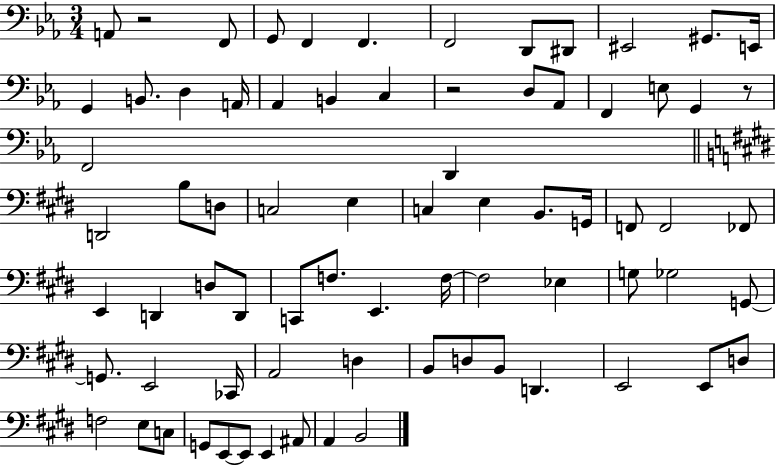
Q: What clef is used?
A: bass